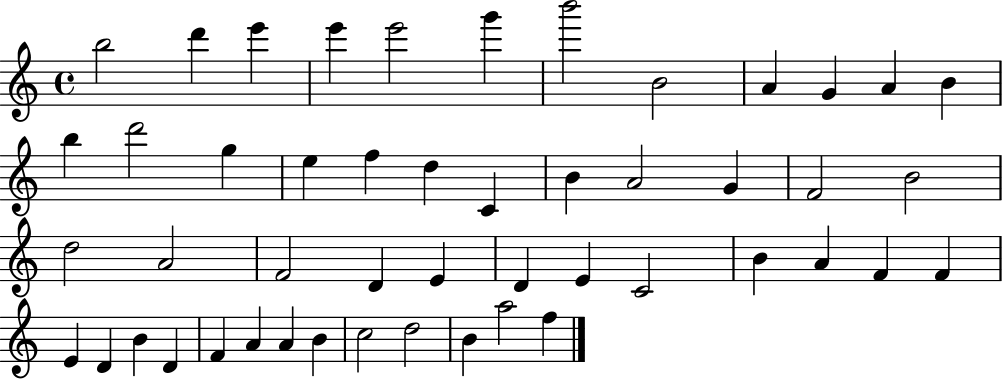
X:1
T:
M:C
L:1/8
K:C
b4 d'2 e'2 | e'2 e'4 g'2 | b'4 B4 | A2 G2 A2 B2 |
b2 d'4 g2 | e2 f2 d2 C2 | B2 A4 G2 | F4 B4 |
d4 A4 | F4 D2 E2 | D2 E2 C4 | B2 A2 F2 F2 |
E2 D2 B2 D2 | F2 A2 A2 B2 | c4 d4 | B2 a4 f2 |]